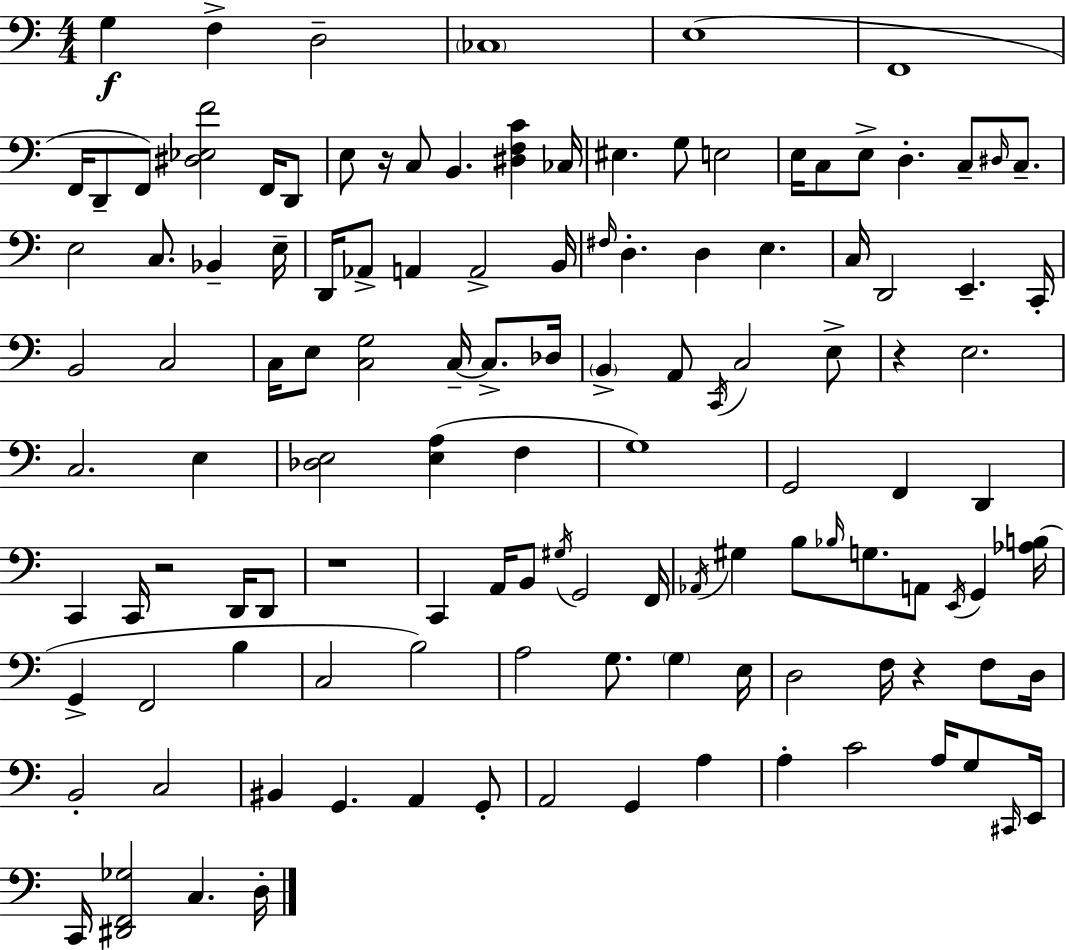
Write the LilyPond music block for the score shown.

{
  \clef bass
  \numericTimeSignature
  \time 4/4
  \key c \major
  g4\f f4-> d2-- | \parenthesize ces1 | e1( | f,1 | \break f,16 d,8-- f,8) <dis ees f'>2 f,16 d,8 | e8 r16 c8 b,4. <dis f c'>4 ces16 | eis4. g8 e2 | e16 c8 e8-> d4.-. c8-- \grace { dis16 } c8.-- | \break e2 c8. bes,4-- e16-- | d,16 aes,8-> a,4 a,2-> b,16 | \grace { fis16 } d4.-. d4 e4. | c16 d,2 e,4.-- c,16-. | \break b,2 c2 | c16 e8 <c g>2 c16--~ c8.-> des16 | \parenthesize b,4-> a,8 \acciaccatura { c,16 } c2 e8-> | r4 e2. | \break c2. e4 | <des e>2 <e a>4( f4 | g1) | g,2 f,4 d,4 | \break c,4 c,16 r2 d,16 d,8 | r1 | c,4 a,16 b,8 \acciaccatura { gis16 } g,2 f,16 | \acciaccatura { aes,16 } gis4 b8 \grace { bes16 } g8. a,8 \acciaccatura { e,16 } g,4 <aes b>16( | \break g,4-> f,2 b4 | c2 b2) | a2 g8. \parenthesize g4 e16 | d2 f16 r4 f8 d16 | \break b,2-. c2 | bis,4 g,4. a,4 g,8-. | a,2 g,4 a4 | a4-. c'2 a16 g8 \grace { cis,16 } e,16 | \break c,16 <dis, f, ges>2 c4. d16-. | \bar "|."
}